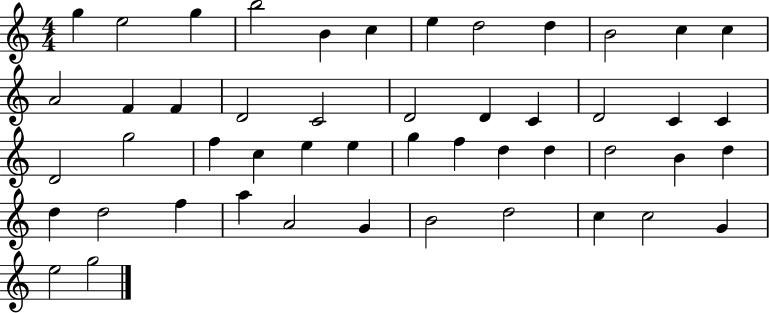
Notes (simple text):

G5/q E5/h G5/q B5/h B4/q C5/q E5/q D5/h D5/q B4/h C5/q C5/q A4/h F4/q F4/q D4/h C4/h D4/h D4/q C4/q D4/h C4/q C4/q D4/h G5/h F5/q C5/q E5/q E5/q G5/q F5/q D5/q D5/q D5/h B4/q D5/q D5/q D5/h F5/q A5/q A4/h G4/q B4/h D5/h C5/q C5/h G4/q E5/h G5/h